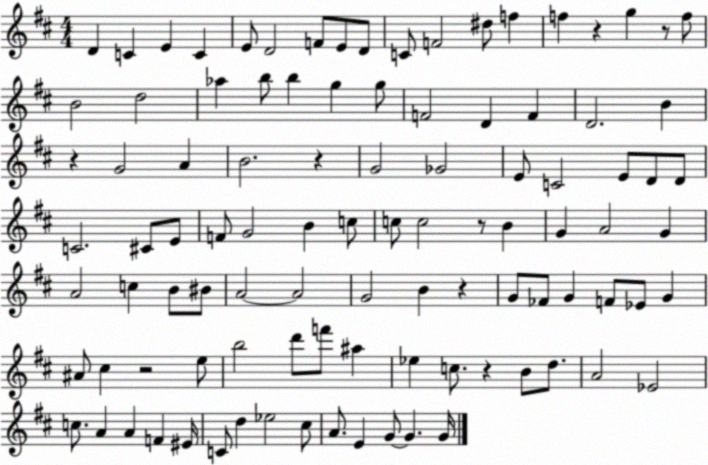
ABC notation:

X:1
T:
M:4/4
L:1/8
K:D
D2 =C2 E2 =C2 | E D4 =F E D | =C =F4 ^d =f2 | =f2 z2 g2 z =f |
B4 d4 | _a2 b b2 g2 g | =F4 D2 =F2 | D6 B2 |
z2 G4 A2 | B6 z2 | G4 _G4 | E =C4 E D D |
=C6 ^C E | =F G4 B2 =c | =c =c4 z B2 | G2 A4 G2 |
A4 =c2 B ^B | A4- A4 | G4 B2 z2 | G _F G2 =F _E G2 |
^A c2 z4 e | b4 d' =f' ^a2 | _e2 =c3/2 z2 B d3/2 | A4 _E4 |
=c3/2 A2 A2 =F2 ^E/2 | =C d2 _e4 ^c | A3/2 E2 G- G3 G/2 |]